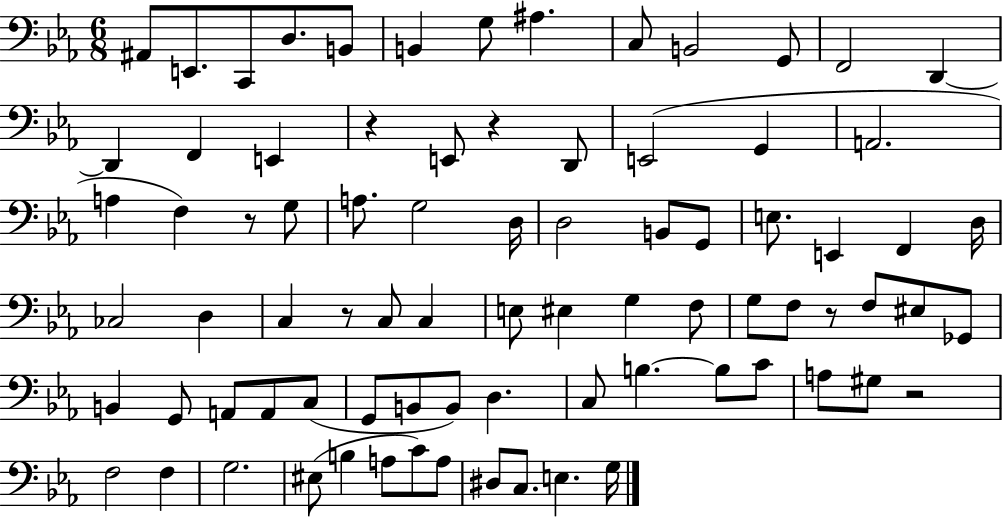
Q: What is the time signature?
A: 6/8